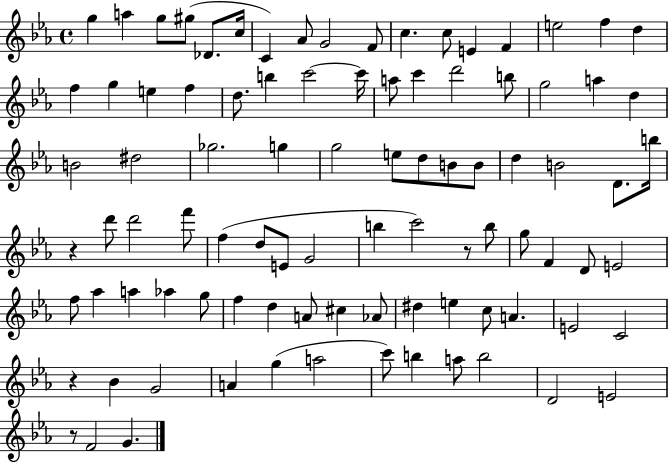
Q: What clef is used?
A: treble